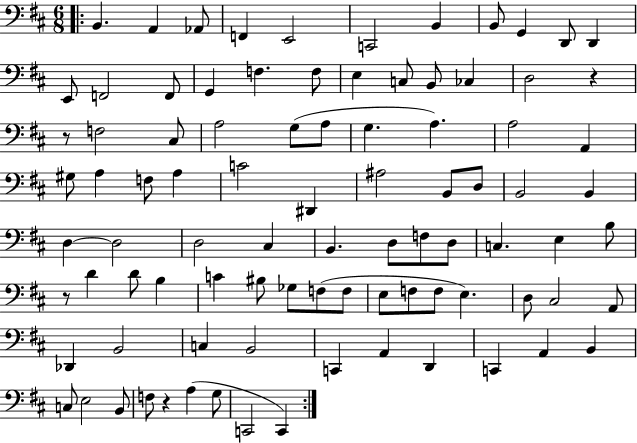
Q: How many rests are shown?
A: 4